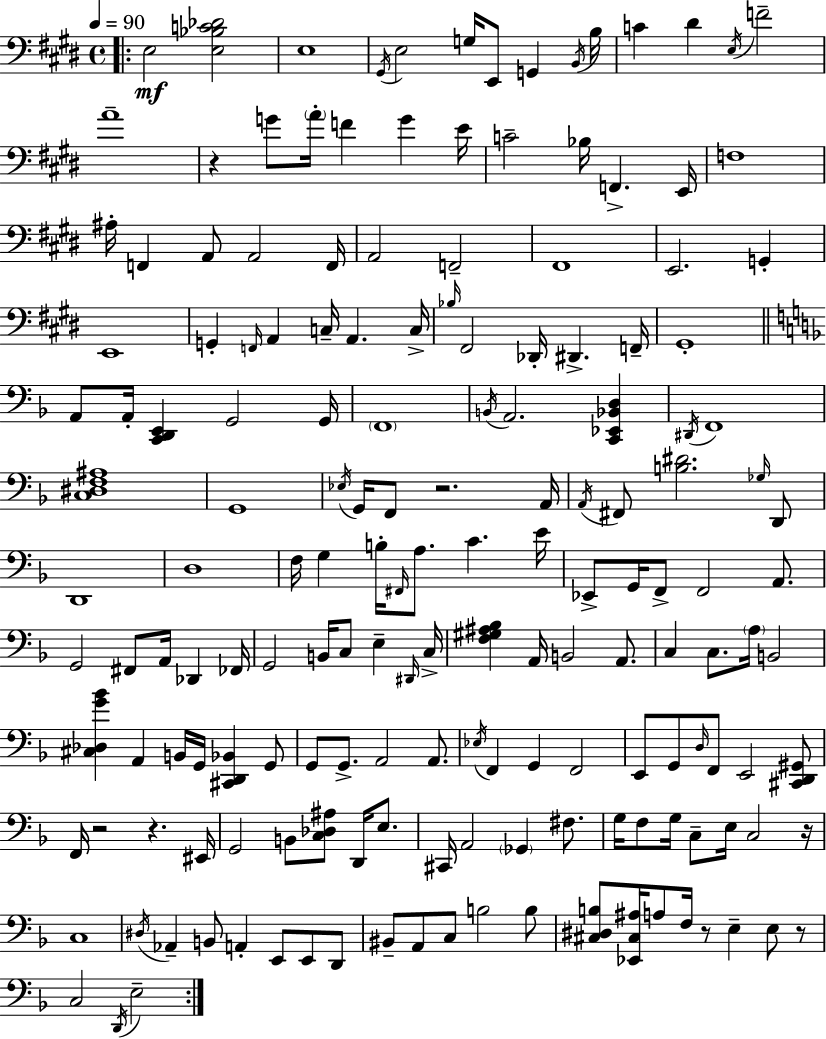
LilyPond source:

{
  \clef bass
  \time 4/4
  \defaultTimeSignature
  \key e \major
  \tempo 4 = 90
  \repeat volta 2 { \bar ".|:" e2\mf <e bes c' des'>2 | e1 | \acciaccatura { gis,16 } e2 g16 e,8 g,4 \acciaccatura { b,16 } b16 | c'4 dis'4 \acciaccatura { e16 } f'2-- | \break a'1-- | r4 g'8 \parenthesize a'16-. f'4 g'4 e'16 | c'2-- bes16 f,4.-> e,16 | f1 | \break ais16-. f,4 a,8 a,2 f,16 | a,2 f,2-- | fis,1 | e,2. g,4-. | \break e,1 | g,4-. \grace { f,16 } a,4 c16-- a,4. c16-> | \grace { bes16 } fis,2 des,16-. dis,4.-> f,16-- | gis,1-. | \break \bar "||" \break \key d \minor a,8 a,16-. <c, d, e,>4 g,2 g,16 | \parenthesize f,1 | \acciaccatura { b,16 } a,2. <c, ees, bes, d>4 | \acciaccatura { dis,16 } f,1 | \break <c dis f ais>1 | g,1 | \acciaccatura { ees16 } g,16 f,8 r2. a,16 | \acciaccatura { a,16 } fis,8 <b dis'>2. \grace { ges16 } d,8 | \break d,1 | d1 | f16 g4 b16-. \grace { fis,16 } a8. c'4. e'16 | ees,8-> g,16 f,8-> f,2 a,8. | \break g,2 fis,8 a,16 des,4 fes,16 | g,2 b,16 c8 e4-- \grace { dis,16 } c16-> | <f gis ais bes>4 a,16 b,2 a,8. | c4 c8. \parenthesize a16 b,2 | \break <cis des g' bes'>4 a,4 b,16 g,16 <cis, d, bes,>4 g,8 | g,8 g,8.-> a,2 a,8. | \acciaccatura { ees16 } f,4 g,4 f,2 | e,8 g,8 \grace { d16 } f,8 e,2 <cis, d, gis,>8 | \break f,16 r2 r4. eis,16 | g,2 b,8 <c des ais>8 d,16 e8. | cis,16 a,2 \parenthesize ges,4 fis8. | g16 f8 g16 c8-- e16 c2 r16 | \break c1 | \acciaccatura { dis16 } aes,4-- b,8 a,4-. e,8 e,8 d,8 | bis,8-- a,8 c8 b2 b8 | <cis dis b>8 <ees, cis ais>16 a8 f16 r8 e4-- e8 r8 | \break c2 \acciaccatura { d,16 } e2-- | }
}